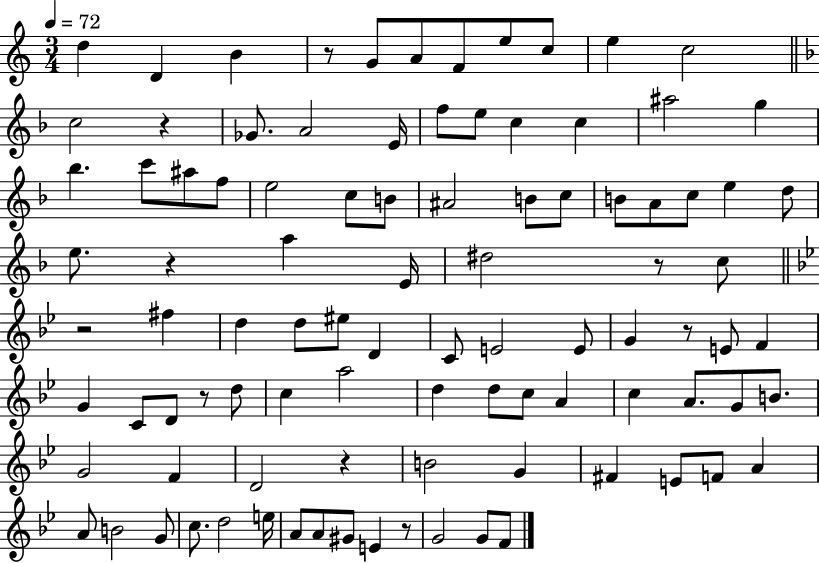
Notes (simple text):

D5/q D4/q B4/q R/e G4/e A4/e F4/e E5/e C5/e E5/q C5/h C5/h R/q Gb4/e. A4/h E4/s F5/e E5/e C5/q C5/q A#5/h G5/q Bb5/q. C6/e A#5/e F5/e E5/h C5/e B4/e A#4/h B4/e C5/e B4/e A4/e C5/e E5/q D5/e E5/e. R/q A5/q E4/s D#5/h R/e C5/e R/h F#5/q D5/q D5/e E#5/e D4/q C4/e E4/h E4/e G4/q R/e E4/e F4/q G4/q C4/e D4/e R/e D5/e C5/q A5/h D5/q D5/e C5/e A4/q C5/q A4/e. G4/e B4/e. G4/h F4/q D4/h R/q B4/h G4/q F#4/q E4/e F4/e A4/q A4/e B4/h G4/e C5/e. D5/h E5/s A4/e A4/e G#4/e E4/q R/e G4/h G4/e F4/e